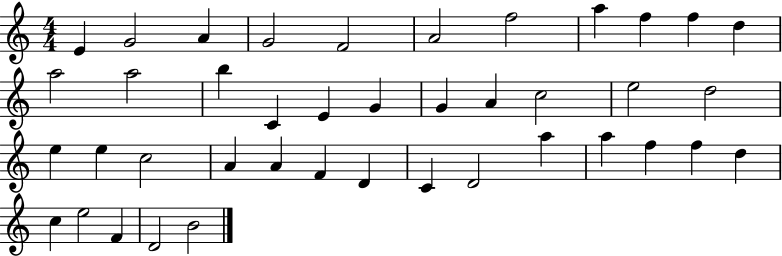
X:1
T:
M:4/4
L:1/8
K:C
E2 G4 A2 | G4 F4 | A4 f4 | a2 f2 f2 d2 |
a4 a4 | b2 C2 E2 G2 | G2 A2 c4 | e4 d4 |
e2 e2 c4 | A2 A2 F2 D2 | C2 D4 a2 | a2 f2 f2 d2 |
c2 e4 F2 | D4 B4 |]